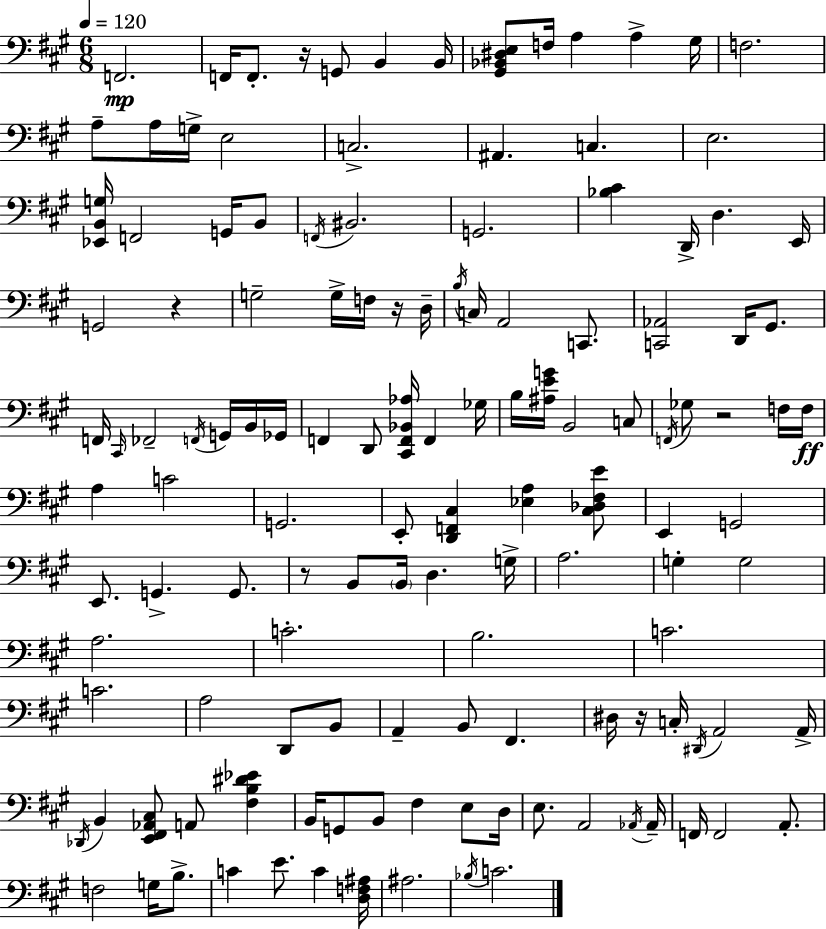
F2/h. F2/s F2/e. R/s G2/e B2/q B2/s [G#2,Bb2,D#3,E3]/e F3/s A3/q A3/q G#3/s F3/h. A3/e A3/s G3/s E3/h C3/h. A#2/q. C3/q. E3/h. [Eb2,B2,G3]/s F2/h G2/s B2/e {F2/s} B#2/h. G2/h. [Bb3,C#4]/q D2/s D3/q. E2/s G2/h R/q G3/h G3/s F3/s R/s D3/s {B3/s} C3/s A2/h C2/e. [C2,Ab2]/h D2/s G#2/e. F2/s {C#2/s} Fb2/h {F2/s} G2/s B2/s Gb2/s F2/q D2/e [C#2,F2,Bb2,Ab3]/s F2/q Gb3/s B3/s [A#3,E4,G4]/s B2/h C3/e {F2/s} Gb3/e R/h F3/s F3/s A3/q C4/h G2/h. E2/e [D2,F2,C#3]/q [Eb3,A3]/q [C#3,Db3,F#3,E4]/e E2/q G2/h E2/e. G2/q. G2/e. R/e B2/e B2/s D3/q. G3/s A3/h. G3/q G3/h A3/h. C4/h. B3/h. C4/h. C4/h. A3/h D2/e B2/e A2/q B2/e F#2/q. D#3/s R/s C3/s {D#2/s} A2/h A2/s {Db2/s} B2/q [E2,F#2,Ab2,C#3]/e A2/e [F#3,B3,D#4,Eb4]/q B2/s G2/e B2/e F#3/q E3/e D3/s E3/e. A2/h {Ab2/s} Ab2/s F2/s F2/h A2/e. F3/h G3/s B3/e. C4/q E4/e. C4/q [D3,F3,A#3]/s A#3/h. {Bb3/s} C4/h.